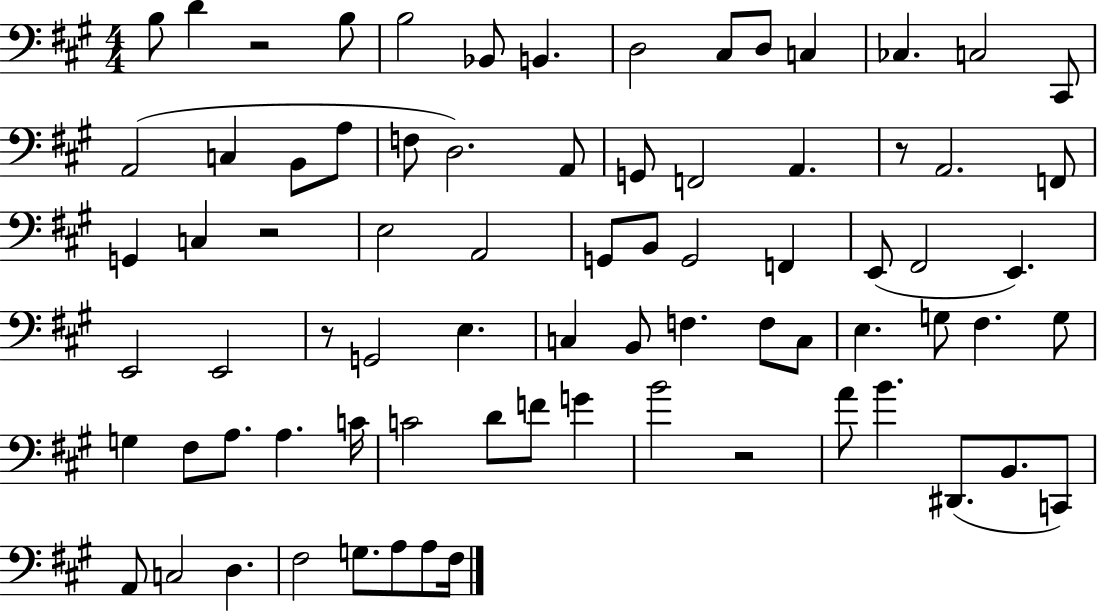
{
  \clef bass
  \numericTimeSignature
  \time 4/4
  \key a \major
  b8 d'4 r2 b8 | b2 bes,8 b,4. | d2 cis8 d8 c4 | ces4. c2 cis,8 | \break a,2( c4 b,8 a8 | f8 d2.) a,8 | g,8 f,2 a,4. | r8 a,2. f,8 | \break g,4 c4 r2 | e2 a,2 | g,8 b,8 g,2 f,4 | e,8( fis,2 e,4.) | \break e,2 e,2 | r8 g,2 e4. | c4 b,8 f4. f8 c8 | e4. g8 fis4. g8 | \break g4 fis8 a8. a4. c'16 | c'2 d'8 f'8 g'4 | b'2 r2 | a'8 b'4. dis,8.( b,8. c,8) | \break a,8 c2 d4. | fis2 g8. a8 a8 fis16 | \bar "|."
}